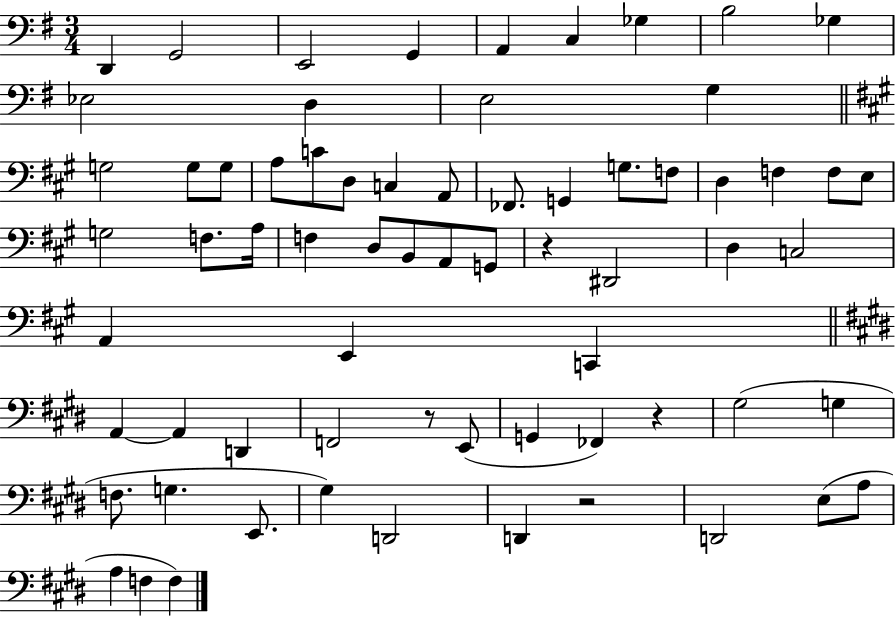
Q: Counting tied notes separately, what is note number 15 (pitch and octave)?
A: G3